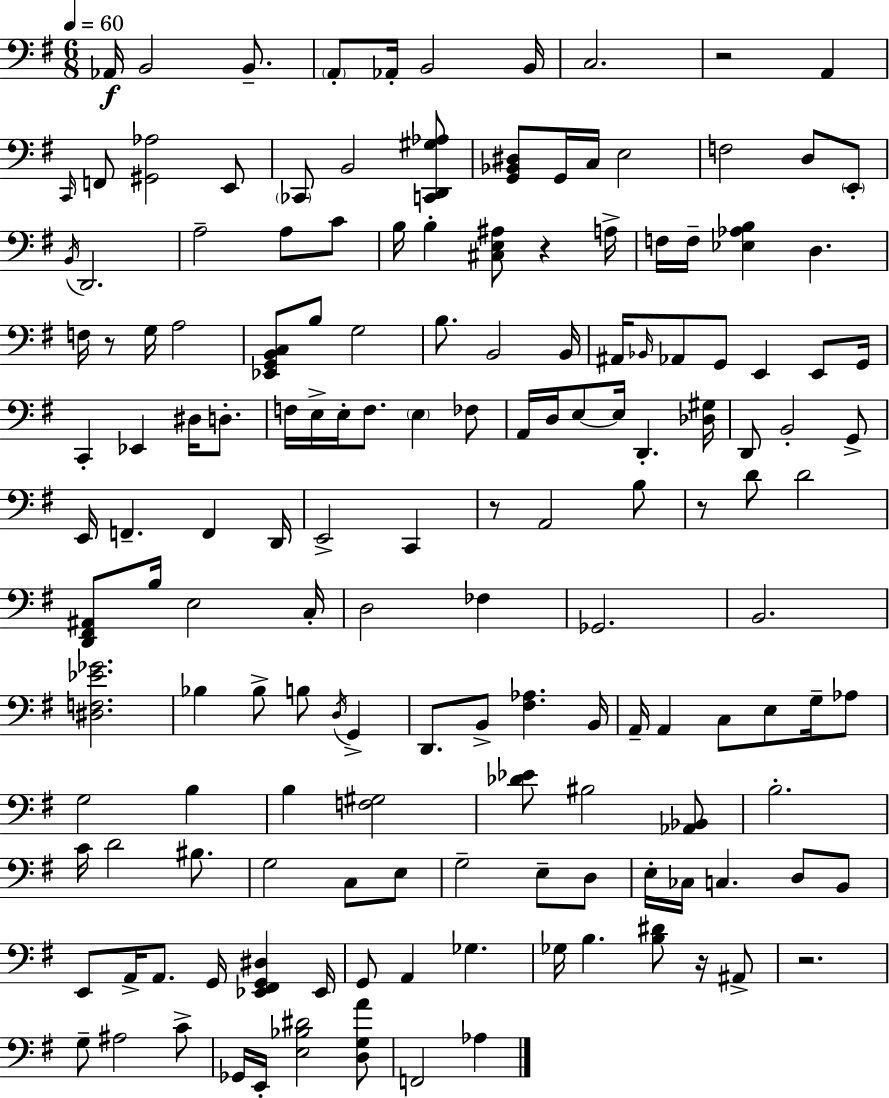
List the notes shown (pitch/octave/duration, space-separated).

Ab2/s B2/h B2/e. A2/e Ab2/s B2/h B2/s C3/h. R/h A2/q {C2/s} F2/e [G#2,Ab3]/h E2/e Cb2/e B2/h [C2,D2,G#3,Ab3]/e [G2,Bb2,D#3]/e G2/s C3/s E3/h F3/h D3/e E2/e {B2/s} D2/h. A3/h A3/e C4/e B3/s B3/q [C#3,E3,A#3]/e R/q A3/s F3/s F3/s [Eb3,Ab3,B3]/q D3/q. F3/s R/e G3/s A3/h [Eb2,G2,B2,C3]/e B3/e G3/h B3/e. B2/h B2/s A#2/s {Bb2/s} Ab2/e G2/e E2/q E2/e G2/s C2/q Eb2/q D#3/s D3/e. F3/s E3/s E3/s F3/e. E3/q Fb3/e A2/s D3/s E3/e E3/s D2/q. [Db3,G#3]/s D2/e B2/h G2/e E2/s F2/q. F2/q D2/s E2/h C2/q R/e A2/h B3/e R/e D4/e D4/h [D2,F#2,A#2]/e B3/s E3/h C3/s D3/h Fb3/q Gb2/h. B2/h. [D#3,F3,Eb4,Gb4]/h. Bb3/q Bb3/e B3/e {D3/s} G2/q D2/e. B2/e [F#3,Ab3]/q. B2/s A2/s A2/q C3/e E3/e G3/s Ab3/e G3/h B3/q B3/q [F3,G#3]/h [Db4,Eb4]/e B#3/h [Ab2,Bb2]/e B3/h. C4/s D4/h B#3/e. G3/h C3/e E3/e G3/h E3/e D3/e E3/s Cb3/s C3/q. D3/e B2/e E2/e A2/s A2/e. G2/s [Eb2,F#2,G2,D#3]/q Eb2/s G2/e A2/q Gb3/q. Gb3/s B3/q. [B3,D#4]/e R/s A#2/e R/h. G3/e A#3/h C4/e Gb2/s E2/s [E3,Bb3,D#4]/h [D3,G3,A4]/e F2/h Ab3/q